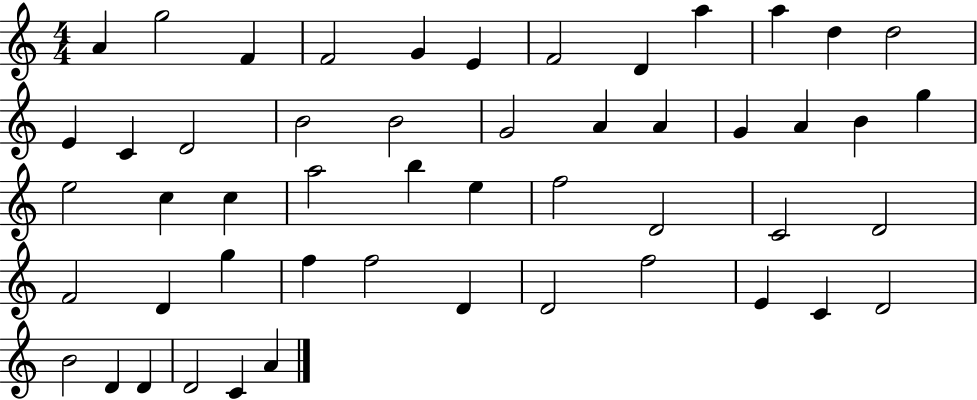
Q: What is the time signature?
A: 4/4